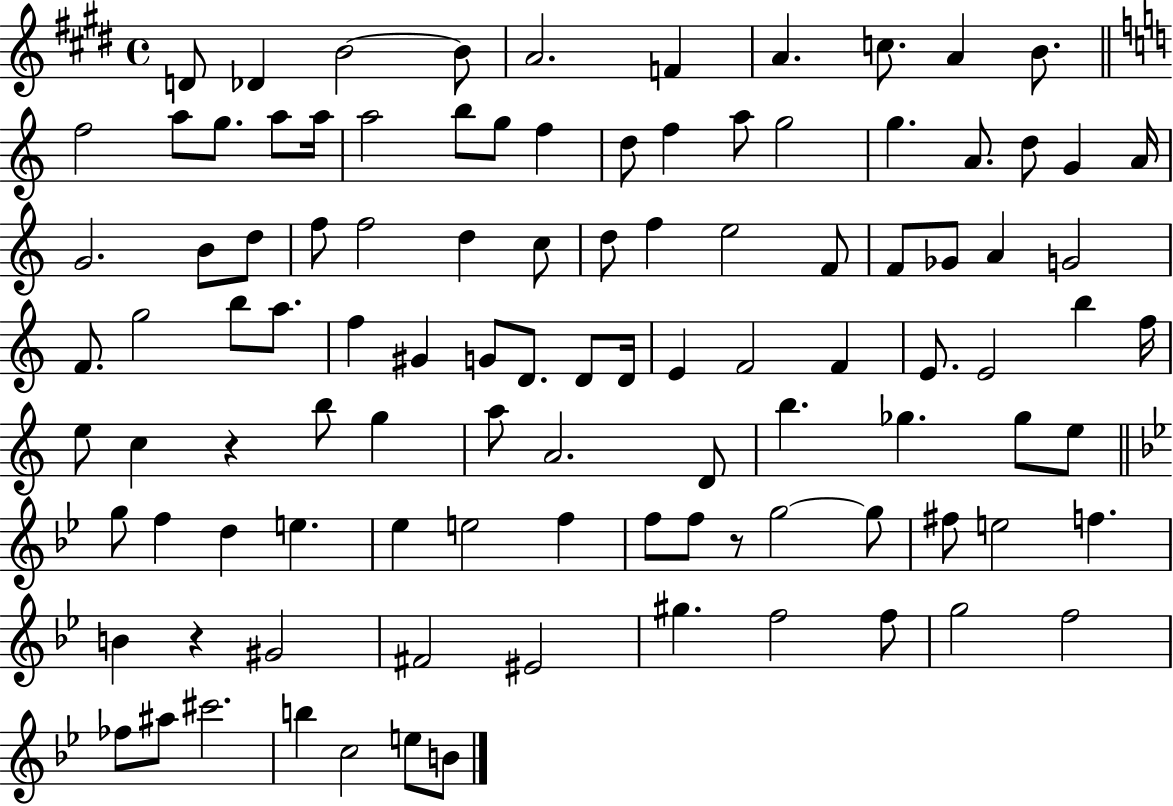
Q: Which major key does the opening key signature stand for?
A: E major